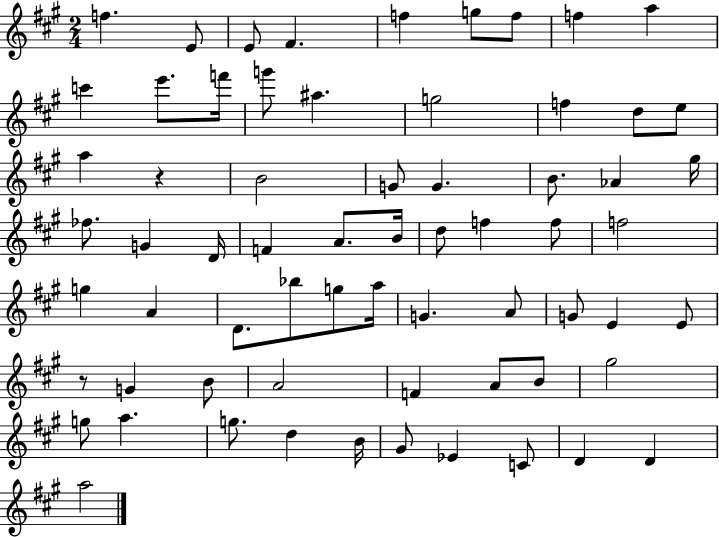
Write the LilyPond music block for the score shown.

{
  \clef treble
  \numericTimeSignature
  \time 2/4
  \key a \major
  f''4. e'8 | e'8 fis'4. | f''4 g''8 f''8 | f''4 a''4 | \break c'''4 e'''8. f'''16 | g'''8 ais''4. | g''2 | f''4 d''8 e''8 | \break a''4 r4 | b'2 | g'8 g'4. | b'8. aes'4 gis''16 | \break fes''8. g'4 d'16 | f'4 a'8. b'16 | d''8 f''4 f''8 | f''2 | \break g''4 a'4 | d'8. bes''8 g''8 a''16 | g'4. a'8 | g'8 e'4 e'8 | \break r8 g'4 b'8 | a'2 | f'4 a'8 b'8 | gis''2 | \break g''8 a''4. | g''8. d''4 b'16 | gis'8 ees'4 c'8 | d'4 d'4 | \break a''2 | \bar "|."
}